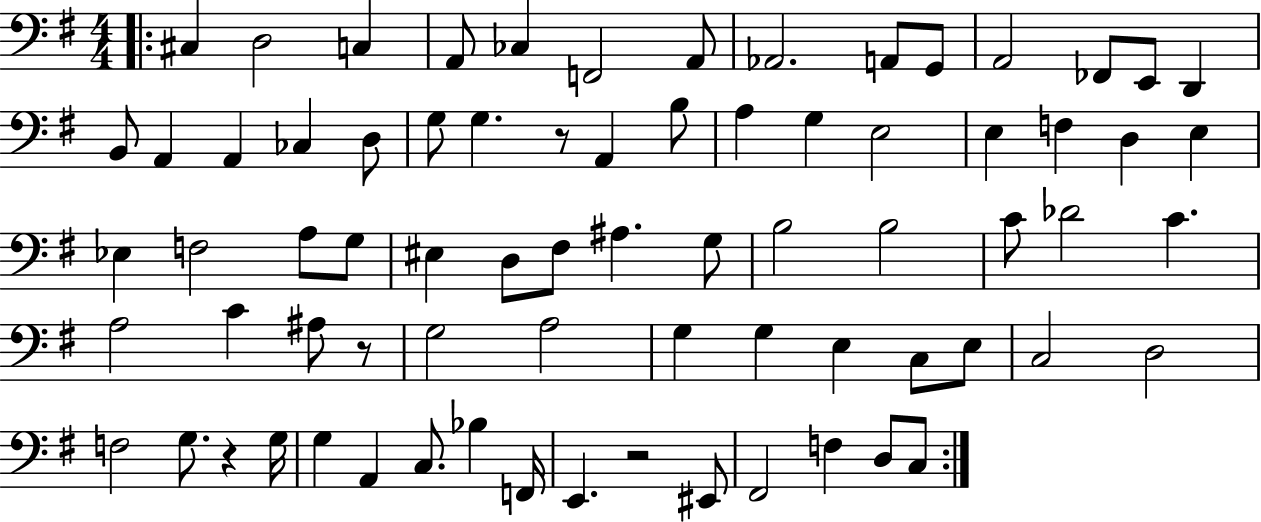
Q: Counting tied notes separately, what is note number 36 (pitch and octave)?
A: D3